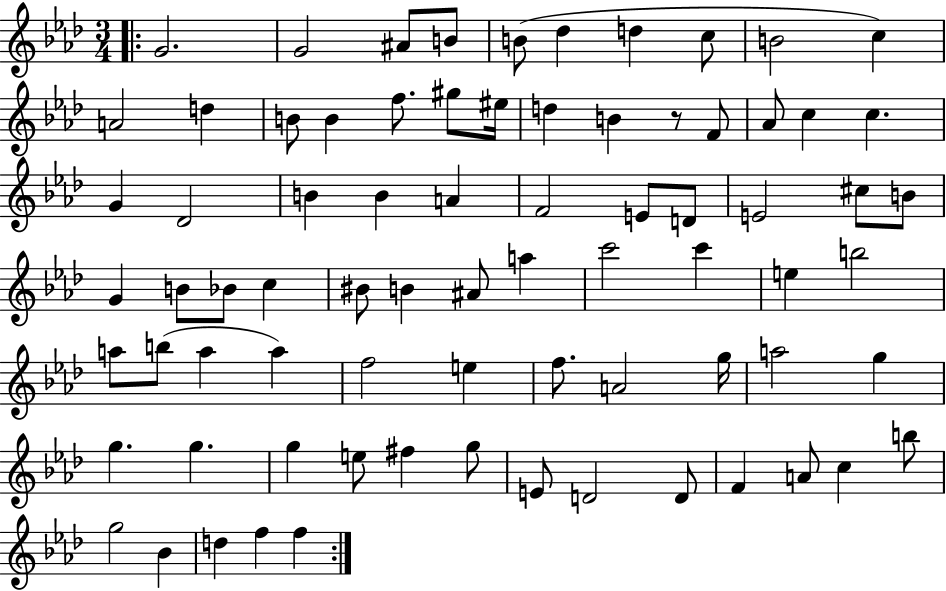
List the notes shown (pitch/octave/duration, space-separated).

G4/h. G4/h A#4/e B4/e B4/e Db5/q D5/q C5/e B4/h C5/q A4/h D5/q B4/e B4/q F5/e. G#5/e E#5/s D5/q B4/q R/e F4/e Ab4/e C5/q C5/q. G4/q Db4/h B4/q B4/q A4/q F4/h E4/e D4/e E4/h C#5/e B4/e G4/q B4/e Bb4/e C5/q B#4/e B4/q A#4/e A5/q C6/h C6/q E5/q B5/h A5/e B5/e A5/q A5/q F5/h E5/q F5/e. A4/h G5/s A5/h G5/q G5/q. G5/q. G5/q E5/e F#5/q G5/e E4/e D4/h D4/e F4/q A4/e C5/q B5/e G5/h Bb4/q D5/q F5/q F5/q